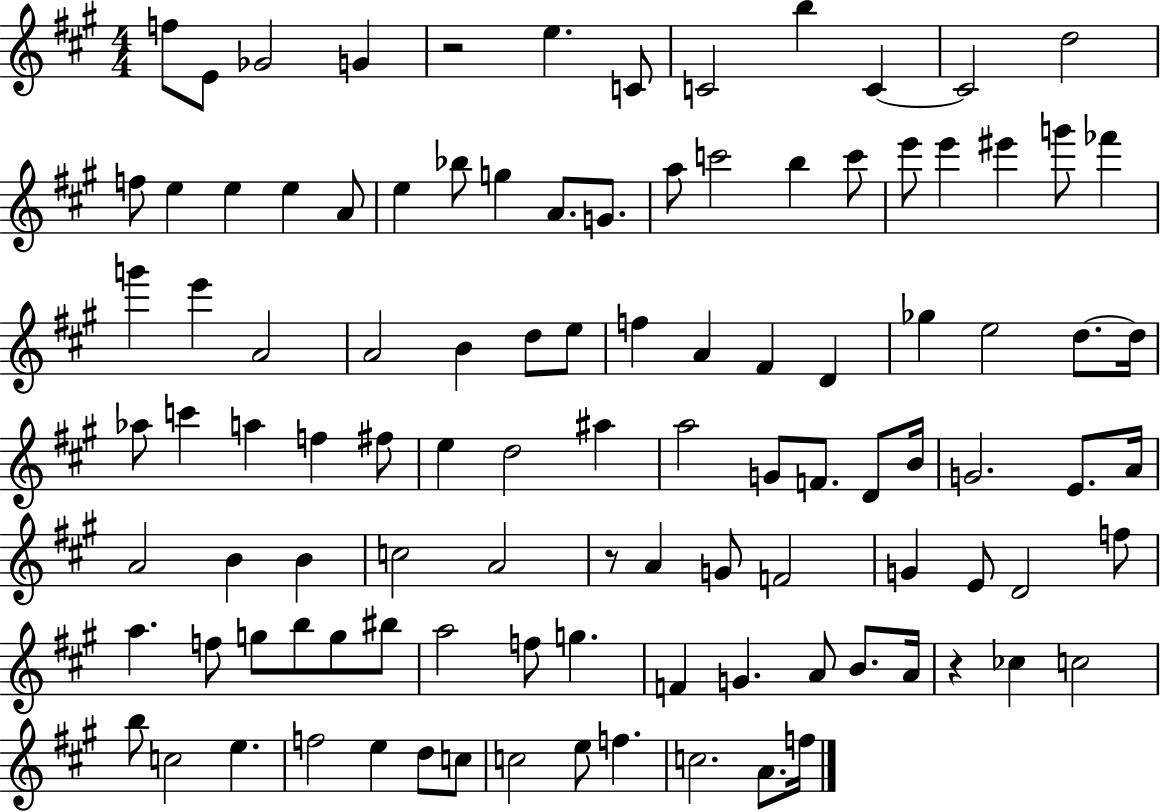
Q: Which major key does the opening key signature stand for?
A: A major